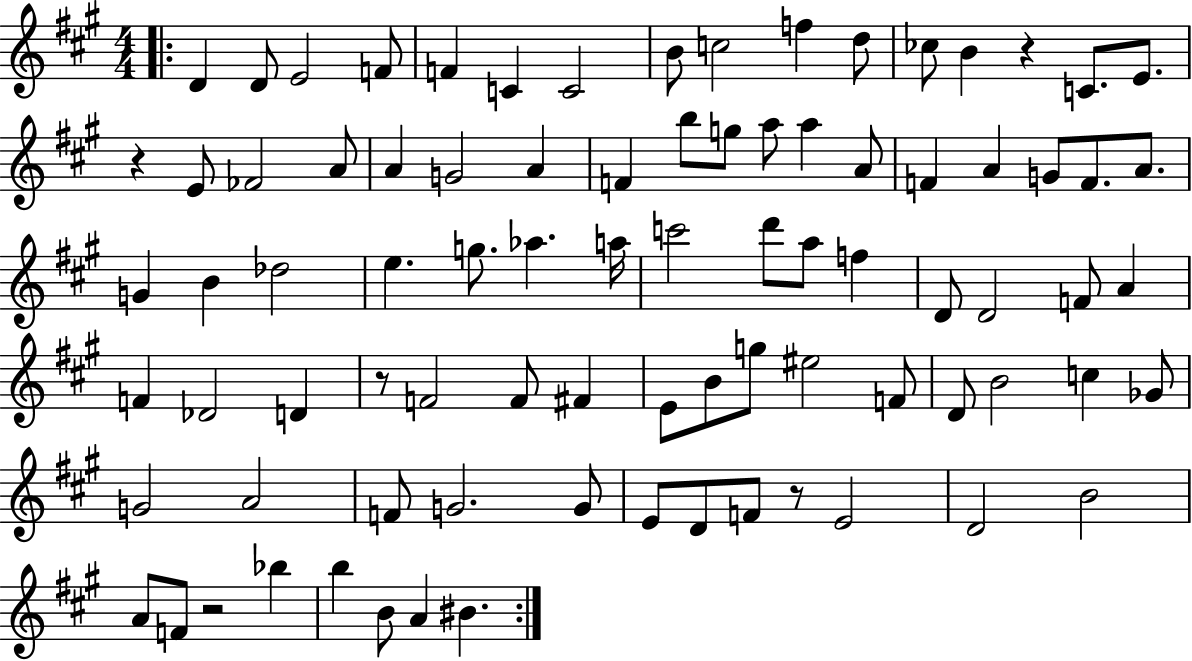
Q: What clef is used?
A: treble